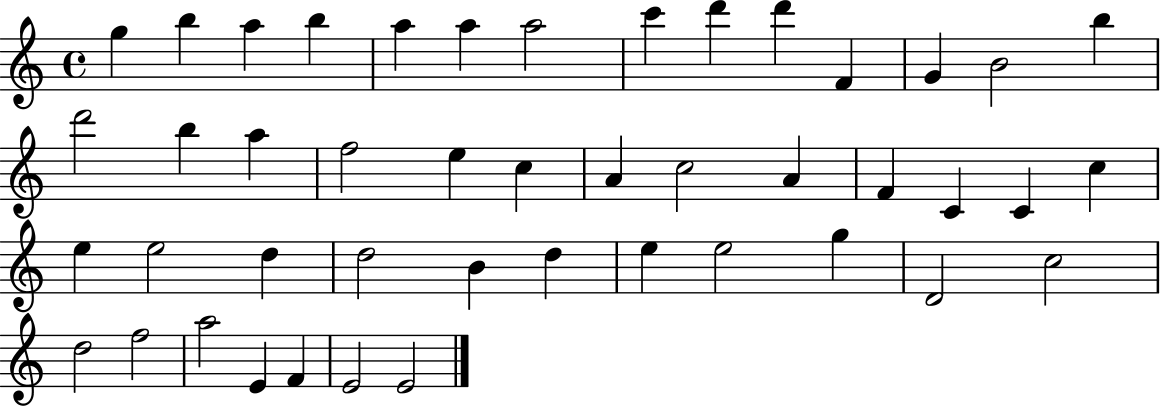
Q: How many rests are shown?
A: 0